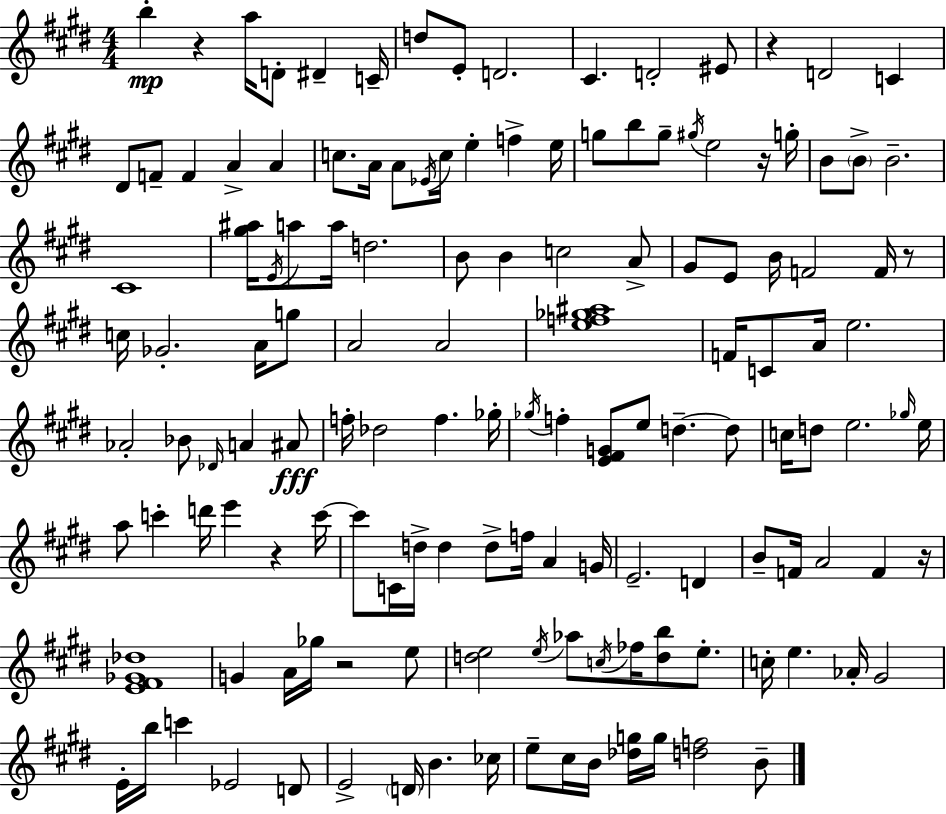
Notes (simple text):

B5/q R/q A5/s D4/e D#4/q C4/s D5/e E4/e D4/h. C#4/q. D4/h E#4/e R/q D4/h C4/q D#4/e F4/e F4/q A4/q A4/q C5/e. A4/s A4/e {Eb4/s} C5/s E5/q F5/q E5/s G5/e B5/e G5/e {G#5/s} E5/h R/s G5/s B4/e B4/e B4/h. C#4/w [G#5,A#5]/s {E4/s} A5/e A5/s D5/h. B4/e B4/q C5/h A4/e G#4/e E4/e B4/s F4/h F4/s R/e C5/s Gb4/h. A4/s G5/e A4/h A4/h [E5,F5,Gb5,A#5]/w F4/s C4/e A4/s E5/h. Ab4/h Bb4/e {Db4/s} A4/q A#4/e F5/s Db5/h F5/q. Gb5/s {Gb5/s} F5/q [E4,F#4,G4]/e E5/e D5/q. D5/e C5/s D5/e E5/h. {Gb5/s} E5/s A5/e C6/q D6/s E6/q R/q C6/s C6/e C4/s D5/s D5/q D5/e F5/s A4/q G4/s E4/h. D4/q B4/e F4/s A4/h F4/q R/s [E4,F#4,Gb4,Db5]/w G4/q A4/s Gb5/s R/h E5/e [D5,E5]/h {E5/s} Ab5/e {C5/s} Fb5/s [D5,B5]/e E5/e. C5/s E5/q. Ab4/s G#4/h E4/s B5/s C6/q Eb4/h D4/e E4/h D4/s B4/q. Cb5/s E5/e C#5/s B4/s [Db5,G5]/s G5/s [D5,F5]/h B4/e